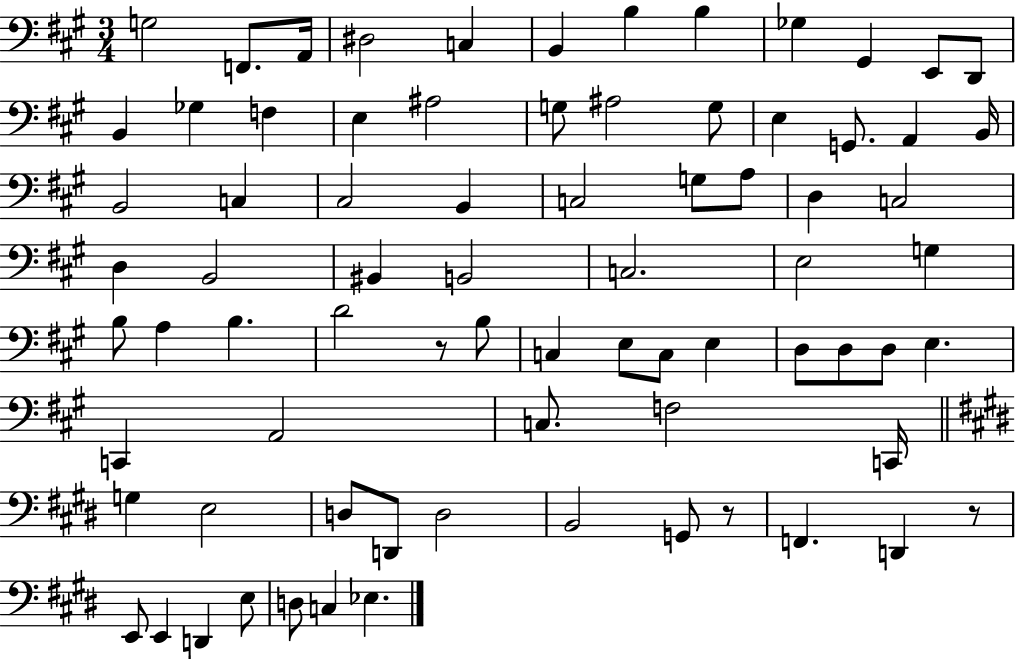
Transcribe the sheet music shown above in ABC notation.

X:1
T:
M:3/4
L:1/8
K:A clef=bass
=G,4 =F,,3/2 A,,/2 | ^D,4 =C,2 | B,,2 B,2 B,2 | _G,2 ^G,,2 E,, D,, |
B,,2 _G,2 =F,2 | E,2 ^A,4 | =G, ^A,4 =G, | E,2 =G,,3/2 A,,2 B,,/2 |
B,,4 =C,2 | C,4 B,,2 | =C,4 =G, A, | D,2 =C,4 |
D,2 B,,4 | ^B,,2 =B,,4 | =C,6 | E,4 =G,2 |
B, A,2 B,3 | D4 z B, | =C,2 E, =C, E,2 | D, D, D, E,3 |
=C,,2 A,,4 | =C,3/2 =F,4 =C,,/2 ||
K:E clef=bass
=G,2 E,4 | =D, =D,, =D,4 | B,,4 =G,, z | =F,,3 =D,,2 z |
E,, E,,2 =D,,2 E, | =D, =C,2 _E,3 |]